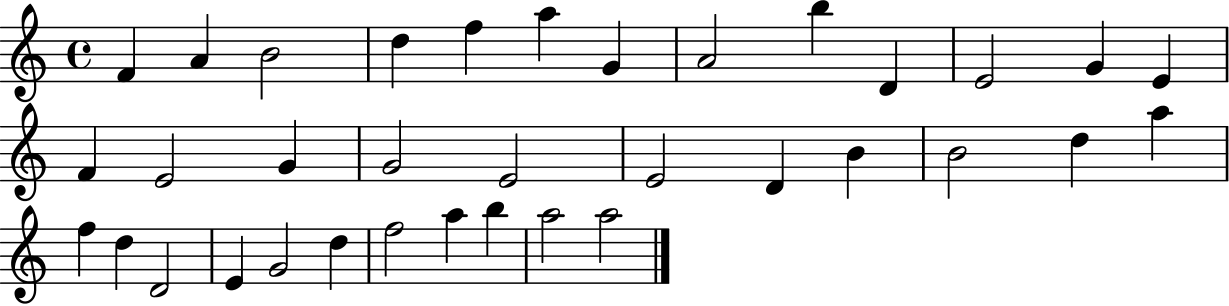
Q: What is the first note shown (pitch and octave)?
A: F4